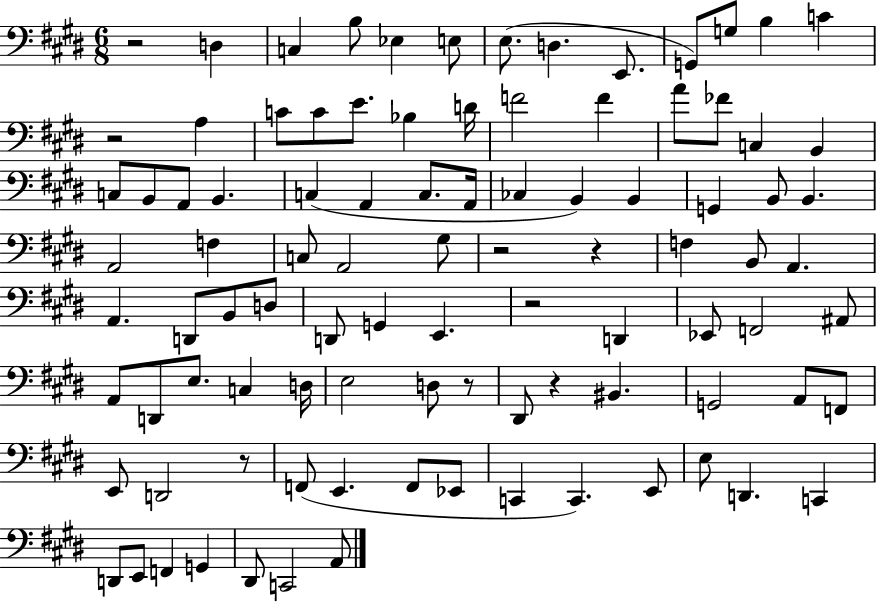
X:1
T:
M:6/8
L:1/8
K:E clef=bass
z4 =D,2 | =C,2 B, _E,2 =E, | (E,3/2 =D,3 E,,3/2 | =G,,) =G, B,2 =C2 |
z4 A,2 | =C =C E3/2 _B,2 =D/2 | =F4 =F2 | A _F =C,2 B,,2 |
=C, B,, A,, B,,3 | (=C,2 A,,2 =C,3/2 A,,/2 | _C,2 B,,2) B,,2 | =G,,2 B,, B,,3 |
A,,4 =F,2 | =C, A,,4 G, | z4 z2 | =F,2 B,, A,,3 |
A,,3 =D,, B,, =D, | =D,, =G,,2 E,,3 | z4 =D,,2 | _E,, =F,,4 ^A,, |
A,, =D,, E,3/2 =C,2 =D,/2 | E,4 =D, z | D,, z2 ^B,,3 | =G,,4 A,, =F,, |
E,, =D,,4 z | (=F,, E,,3 =F,, _E,, | =C,,2 =C,,3) E,, | E, =D,,3 =C,,2 |
=D,, E,, =F,,2 =G,,2 | D,, =C,,4 A,, |]